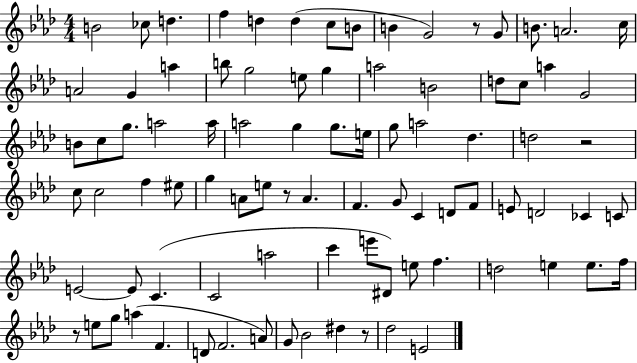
B4/h Cb5/e D5/q. F5/q D5/q D5/q C5/e B4/e B4/q G4/h R/e G4/e B4/e. A4/h. C5/s A4/h G4/q A5/q B5/e G5/h E5/e G5/q A5/h B4/h D5/e C5/e A5/q G4/h B4/e C5/e G5/e. A5/h A5/s A5/h G5/q G5/e. E5/s G5/e A5/h Db5/q. D5/h R/h C5/e C5/h F5/q E#5/e G5/q A4/e E5/e R/e A4/q. F4/q. G4/e C4/q D4/e F4/e E4/e D4/h Cb4/q C4/e E4/h E4/e C4/q. C4/h A5/h C6/q E6/e D#4/e E5/e F5/q. D5/h E5/q E5/e. F5/s R/e E5/e G5/e A5/q F4/q. D4/e F4/h. A4/e G4/e Bb4/h D#5/q R/e Db5/h E4/h